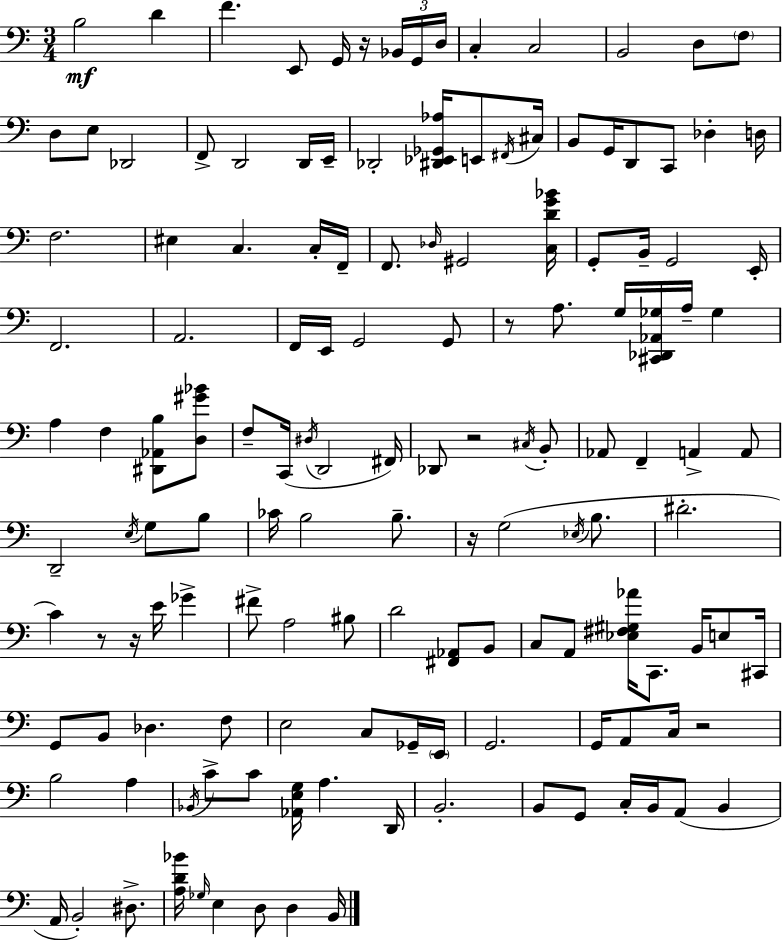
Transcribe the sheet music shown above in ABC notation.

X:1
T:
M:3/4
L:1/8
K:C clef=bass
!mf!B,4 D2 | F3 E,, G,,/2 z/2 (3_B,,/2 G,,/2 D,/2 | .C,2 C,4 | B,,4 D, F, |
D, E, _D,,4 | !accent!F,, D,,4 D,,/2 !tenuto!E,,/2 | ._D,,4 [^D,,_E,,_G,,_A,]/2 =E,, {/^F,,/2} ^C,/2 | B,, G,,/2 D,, C,, ._D,2 =D,/2 |
F,6 | ^E,2 C,3 .C,/2 !tenuto!F,,/2 | F,,3/2 {_D,/2} ^G,,4 [C,=D=G_B]/2 | .G,, !tenuto!B,,/2 G,,4 .E,,/2 |
F,,6 | A,,6 | F,,/2 E,,/2 G,,4 G,, | z A,3/2 G,/2 [^C,,_D,,_A,,_G,]/2 !tenuto!=A,/2 _G,2 |
A,2 F,2 [^D,,_A,,B,] [=D,^G_B] | !tenuto!F, (C,,/2 {/^D,/2} =D,,4 ^F,,/2) | _D,, z4 {/^C,/2} .B,, | _A,, !tenuto!F,,2 !accent!=A,,2 =A,, |
!tenuto!D,,4 {/E,/2} G, B, | _C/2 B,4 !tenuto!B,3/2 | z/2 (G,4 {/_E,/2} B,3/2 | .^D6 |
C2) z z/2 E/2 !accent!_G2 | !accent!^F A,4 ^B, | D4 [^F,,_A,,] B,, | C, A,, [_E,^F,^G,_A]/2 C,,3/2 B,,/2 =E, ^C,,/2 |
G,, B,, _D,3 F, | E,4 C, !tenuto!_G,,/2 E,,/2 | G,,6 | G,,/2 A,, C,/2 z4 |
B,4 A,2 | {/_B,,/2} !accent!C C [_A,,E,G,]/2 =A,3 D,,/2 | .B,,6 | B,, G,, .C,/2 B,,/2 (A,, B,,2 |
A,,/2 .B,,4) !accent!^D,3/2 | [A,D_B]/2 {_G,/2} E,2 D, D,2 =B,,/2 |]